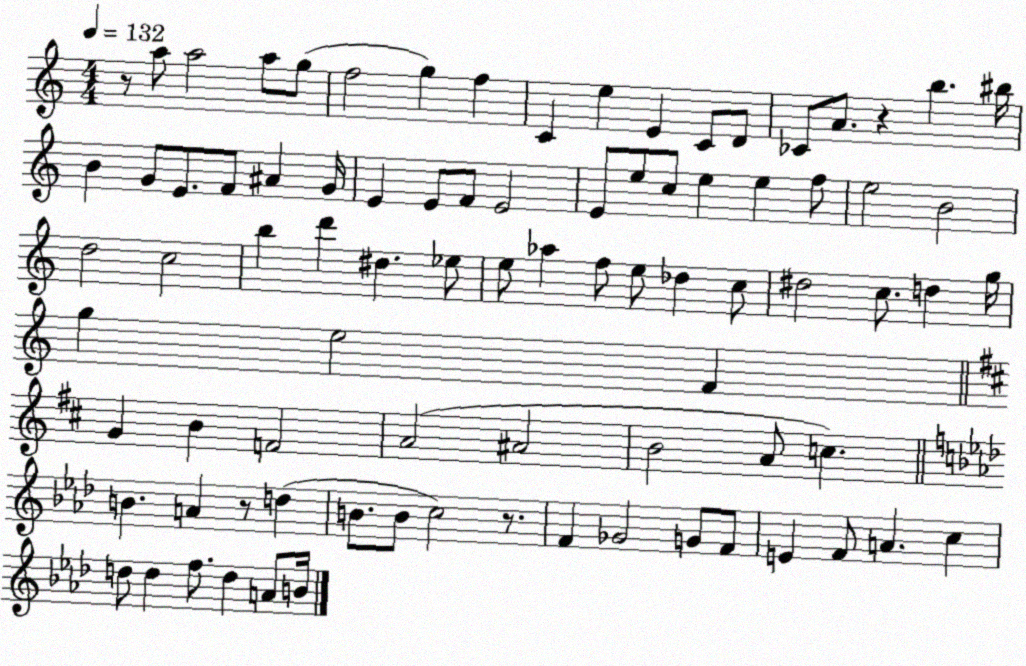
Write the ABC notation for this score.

X:1
T:
M:4/4
L:1/8
Q:1/4=132
K:C
z a a4 a (g | f4 g2) f2 | C2 e2 E2 C D | _C A3/2 z2 b3 ^b/2 |
B2 G E3/2 F ^A2 G/2 | E2 E F E4 | E e c e2 e2 f | e4 B4 |
d4 c4 | b2 d'2 ^d3 _e | e _a2 f e _d2 c | ^d4 c3/2 =d2 g/2 |
g2 e4 F2 ||
K:Bm
G2 B2 =F4 | (A4 ^A4 | B4 A =c3) ||
K:Ab
=B3 =A2 z (=d2 | =B3/2 =B c4) z3/2 | F2 _G4 =G F | =E2 F =A3 c2 |
=d =d2 f3/2 =d2 =A =B/2 |]